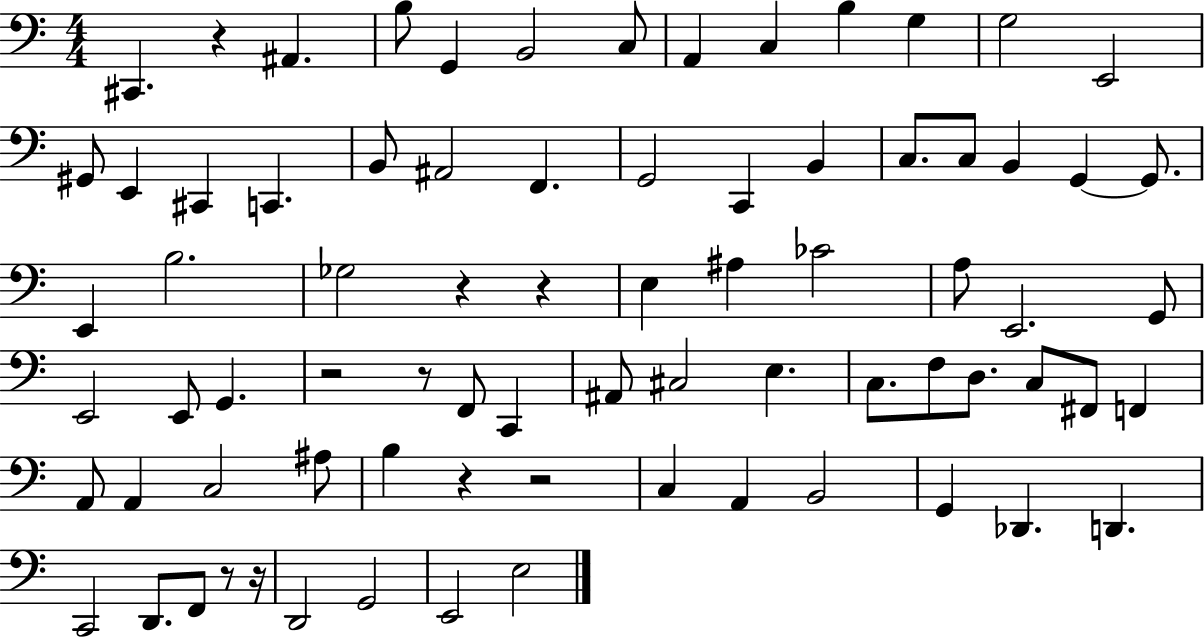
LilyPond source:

{
  \clef bass
  \numericTimeSignature
  \time 4/4
  \key c \major
  cis,4. r4 ais,4. | b8 g,4 b,2 c8 | a,4 c4 b4 g4 | g2 e,2 | \break gis,8 e,4 cis,4 c,4. | b,8 ais,2 f,4. | g,2 c,4 b,4 | c8. c8 b,4 g,4~ g,8. | \break e,4 b2. | ges2 r4 r4 | e4 ais4 ces'2 | a8 e,2. g,8 | \break e,2 e,8 g,4. | r2 r8 f,8 c,4 | ais,8 cis2 e4. | c8. f8 d8. c8 fis,8 f,4 | \break a,8 a,4 c2 ais8 | b4 r4 r2 | c4 a,4 b,2 | g,4 des,4. d,4. | \break c,2 d,8. f,8 r8 r16 | d,2 g,2 | e,2 e2 | \bar "|."
}